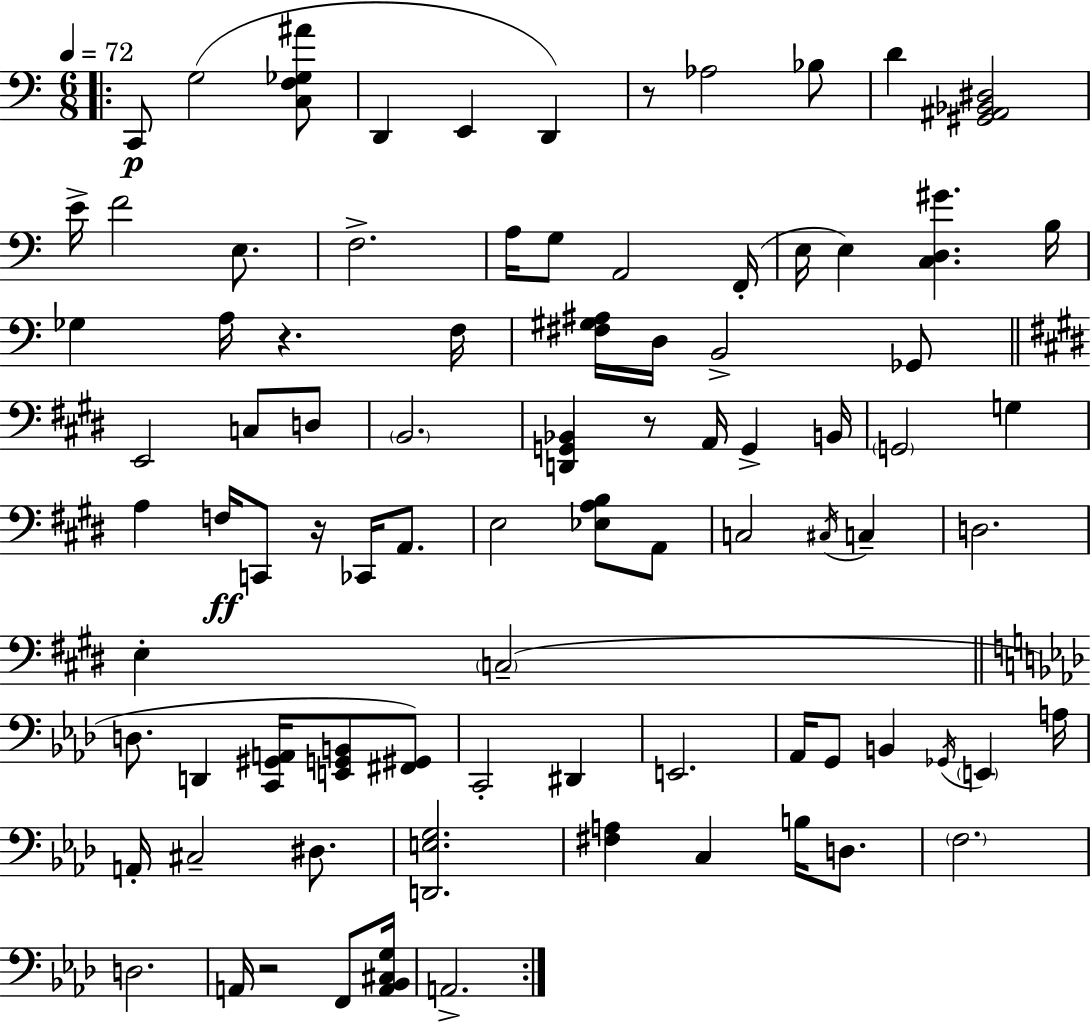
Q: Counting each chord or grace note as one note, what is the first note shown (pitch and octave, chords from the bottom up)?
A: C2